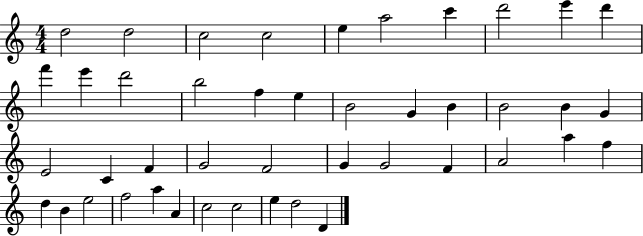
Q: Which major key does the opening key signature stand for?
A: C major